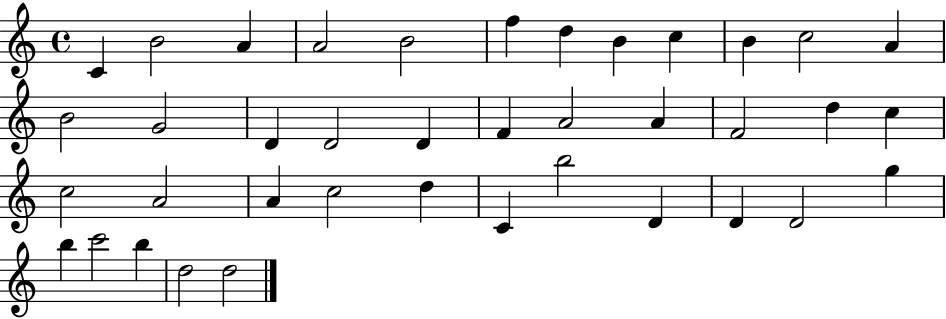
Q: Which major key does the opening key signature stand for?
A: C major